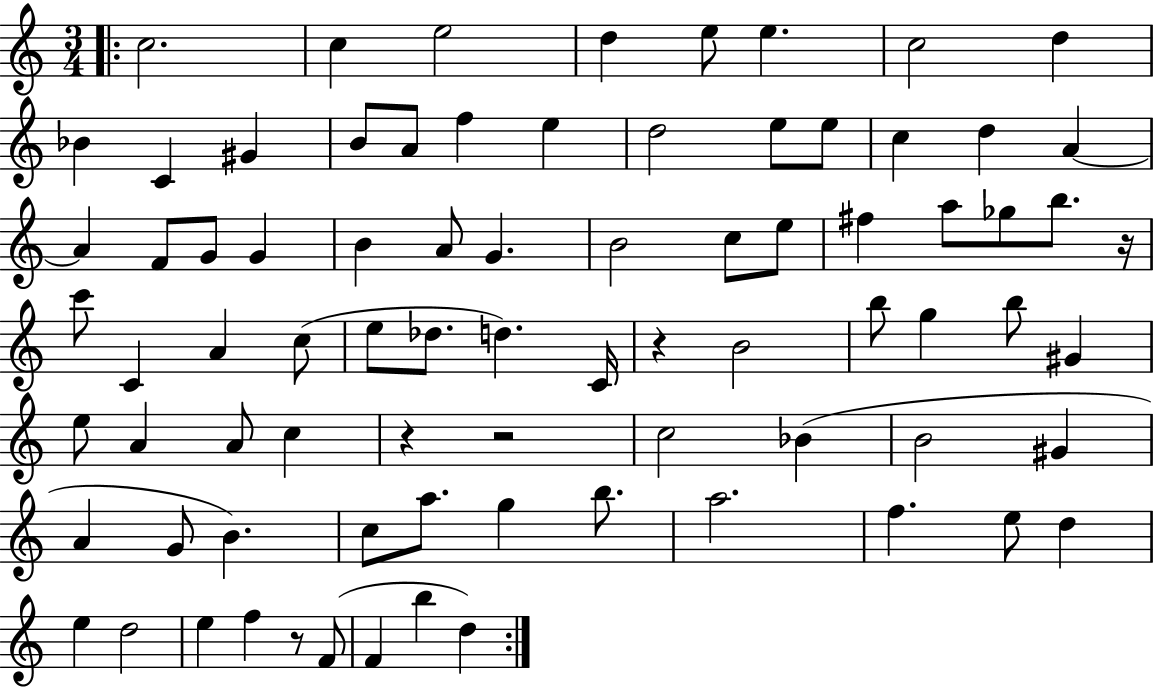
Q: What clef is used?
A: treble